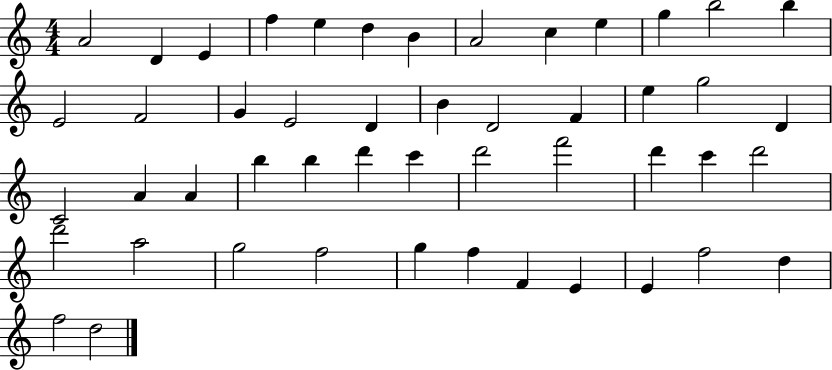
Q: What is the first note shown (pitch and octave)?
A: A4